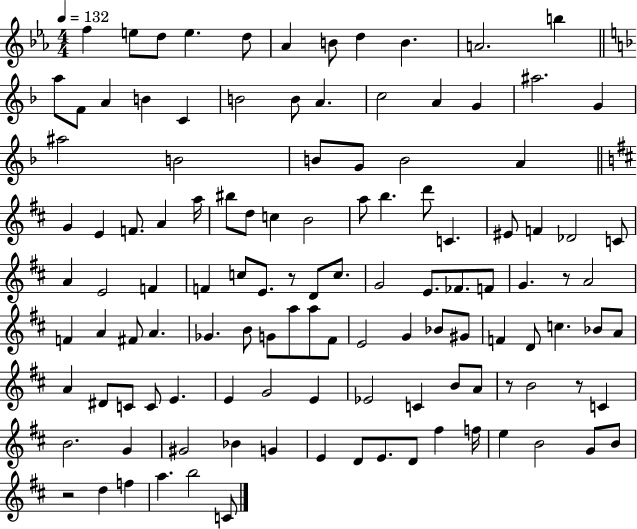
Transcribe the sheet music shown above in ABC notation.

X:1
T:
M:4/4
L:1/8
Q:1/4=132
K:Eb
f2 =e d =e3 d | A2 =B d2 =B3 | =A6 =b2 ||
K:Dm
a F A2 =B2 C2 | =B4 =B A3 | c4 A2 G2 | ^a6 G2 |
^a4 =B4 | =B G =B4 A2 ||
K:D
G2 E2 =F3/2 A2 a/2 | ^b d =c2 =B4 | a b3 d' =C3 | ^E =F2 _D4 =C |
A2 E4 =F2 | =F2 =c E3/2 z D =c3/2 | G4 E3/2 _F3/2 =F | G3 z A4 |
=F2 A2 ^F A3 | _G3 B =G a a F | E4 G2 _B ^G | =F2 D =c3 _B A |
A2 ^D =C =C E3 | E2 G4 E2 | _E4 =C2 B A | z B4 z =C2 |
B6 G2 | ^G4 _B2 =G2 | E2 D E3/2 D f2 =f/2 | e2 B4 G B |
z4 d2 =f2 | a3 b4 =C |]